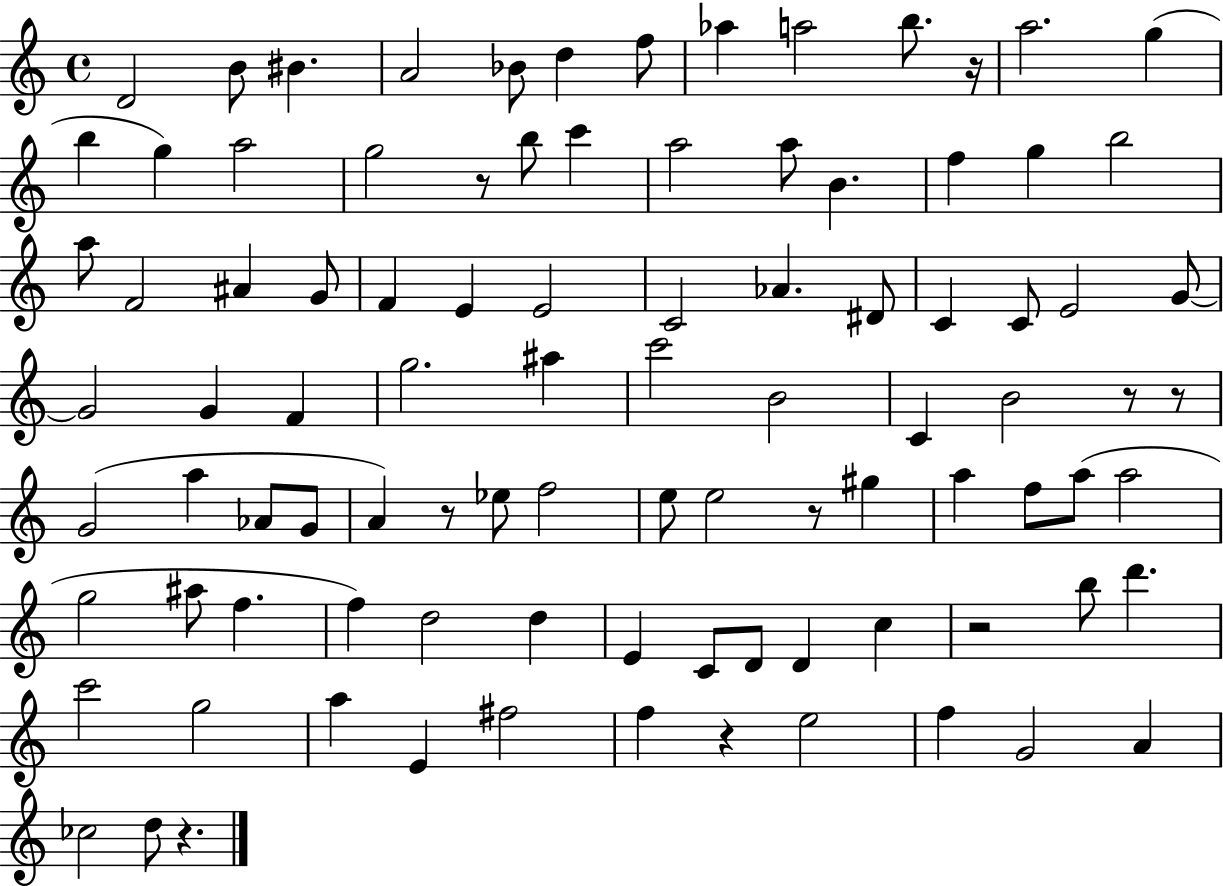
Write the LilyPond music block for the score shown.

{
  \clef treble
  \time 4/4
  \defaultTimeSignature
  \key c \major
  d'2 b'8 bis'4. | a'2 bes'8 d''4 f''8 | aes''4 a''2 b''8. r16 | a''2. g''4( | \break b''4 g''4) a''2 | g''2 r8 b''8 c'''4 | a''2 a''8 b'4. | f''4 g''4 b''2 | \break a''8 f'2 ais'4 g'8 | f'4 e'4 e'2 | c'2 aes'4. dis'8 | c'4 c'8 e'2 g'8~ | \break g'2 g'4 f'4 | g''2. ais''4 | c'''2 b'2 | c'4 b'2 r8 r8 | \break g'2( a''4 aes'8 g'8 | a'4) r8 ees''8 f''2 | e''8 e''2 r8 gis''4 | a''4 f''8 a''8( a''2 | \break g''2 ais''8 f''4. | f''4) d''2 d''4 | e'4 c'8 d'8 d'4 c''4 | r2 b''8 d'''4. | \break c'''2 g''2 | a''4 e'4 fis''2 | f''4 r4 e''2 | f''4 g'2 a'4 | \break ces''2 d''8 r4. | \bar "|."
}